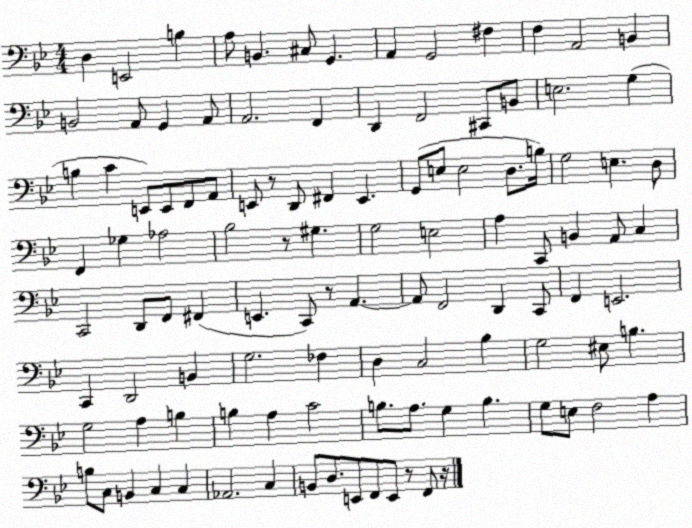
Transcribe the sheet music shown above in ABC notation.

X:1
T:
M:4/4
L:1/8
K:Bb clef=bass
D,2 =E,,4 =B,2 | A, =B,,3 ^C, G,,3 | A,,2 G,,4 ^F,2 | F,2 A,,4 =B,,2 |
=B,,4 A,, G,,2 A,, | A,,6 F,,2 | D,,2 F,,4 ^C,, =B,, | =E,6 (G,2 |
=B,2 C2 =E,,) =E,, F,, A,, | =E,, z D,, ^F,,2 =E,,3 | (G,, =E, =E,4 D,3/2 =B,/2) | G,4 =E,3 D, |
F,,2 _G,2 _A,4 | B,4 z ^G,3 | G,4 =E,4 | A,2 C,, =B,,2 A,, C,2 |
C,,4 D,, F,, (^F,,2 | =E,,3 C,,) z A,,3- | A,, F,,4 D,,2 C,, | F,,2 =E,,6 |
C,,2 D,,4 =B,,2 | G,6 _F,2 | D,2 C,4 B,2 | G,4 ^E, =B,3 |
G,4 A,2 =B,2 | =B,2 A,2 C4 | =B,3/2 A,3/2 G,2 =B,3 | G, =E, F,4 A,2 |
=B, C, =B,,2 C,2 C,2 | _A,,6 C,2 | =B,, D,3/2 =E,, F,, =E,, z F,, z/2 |]